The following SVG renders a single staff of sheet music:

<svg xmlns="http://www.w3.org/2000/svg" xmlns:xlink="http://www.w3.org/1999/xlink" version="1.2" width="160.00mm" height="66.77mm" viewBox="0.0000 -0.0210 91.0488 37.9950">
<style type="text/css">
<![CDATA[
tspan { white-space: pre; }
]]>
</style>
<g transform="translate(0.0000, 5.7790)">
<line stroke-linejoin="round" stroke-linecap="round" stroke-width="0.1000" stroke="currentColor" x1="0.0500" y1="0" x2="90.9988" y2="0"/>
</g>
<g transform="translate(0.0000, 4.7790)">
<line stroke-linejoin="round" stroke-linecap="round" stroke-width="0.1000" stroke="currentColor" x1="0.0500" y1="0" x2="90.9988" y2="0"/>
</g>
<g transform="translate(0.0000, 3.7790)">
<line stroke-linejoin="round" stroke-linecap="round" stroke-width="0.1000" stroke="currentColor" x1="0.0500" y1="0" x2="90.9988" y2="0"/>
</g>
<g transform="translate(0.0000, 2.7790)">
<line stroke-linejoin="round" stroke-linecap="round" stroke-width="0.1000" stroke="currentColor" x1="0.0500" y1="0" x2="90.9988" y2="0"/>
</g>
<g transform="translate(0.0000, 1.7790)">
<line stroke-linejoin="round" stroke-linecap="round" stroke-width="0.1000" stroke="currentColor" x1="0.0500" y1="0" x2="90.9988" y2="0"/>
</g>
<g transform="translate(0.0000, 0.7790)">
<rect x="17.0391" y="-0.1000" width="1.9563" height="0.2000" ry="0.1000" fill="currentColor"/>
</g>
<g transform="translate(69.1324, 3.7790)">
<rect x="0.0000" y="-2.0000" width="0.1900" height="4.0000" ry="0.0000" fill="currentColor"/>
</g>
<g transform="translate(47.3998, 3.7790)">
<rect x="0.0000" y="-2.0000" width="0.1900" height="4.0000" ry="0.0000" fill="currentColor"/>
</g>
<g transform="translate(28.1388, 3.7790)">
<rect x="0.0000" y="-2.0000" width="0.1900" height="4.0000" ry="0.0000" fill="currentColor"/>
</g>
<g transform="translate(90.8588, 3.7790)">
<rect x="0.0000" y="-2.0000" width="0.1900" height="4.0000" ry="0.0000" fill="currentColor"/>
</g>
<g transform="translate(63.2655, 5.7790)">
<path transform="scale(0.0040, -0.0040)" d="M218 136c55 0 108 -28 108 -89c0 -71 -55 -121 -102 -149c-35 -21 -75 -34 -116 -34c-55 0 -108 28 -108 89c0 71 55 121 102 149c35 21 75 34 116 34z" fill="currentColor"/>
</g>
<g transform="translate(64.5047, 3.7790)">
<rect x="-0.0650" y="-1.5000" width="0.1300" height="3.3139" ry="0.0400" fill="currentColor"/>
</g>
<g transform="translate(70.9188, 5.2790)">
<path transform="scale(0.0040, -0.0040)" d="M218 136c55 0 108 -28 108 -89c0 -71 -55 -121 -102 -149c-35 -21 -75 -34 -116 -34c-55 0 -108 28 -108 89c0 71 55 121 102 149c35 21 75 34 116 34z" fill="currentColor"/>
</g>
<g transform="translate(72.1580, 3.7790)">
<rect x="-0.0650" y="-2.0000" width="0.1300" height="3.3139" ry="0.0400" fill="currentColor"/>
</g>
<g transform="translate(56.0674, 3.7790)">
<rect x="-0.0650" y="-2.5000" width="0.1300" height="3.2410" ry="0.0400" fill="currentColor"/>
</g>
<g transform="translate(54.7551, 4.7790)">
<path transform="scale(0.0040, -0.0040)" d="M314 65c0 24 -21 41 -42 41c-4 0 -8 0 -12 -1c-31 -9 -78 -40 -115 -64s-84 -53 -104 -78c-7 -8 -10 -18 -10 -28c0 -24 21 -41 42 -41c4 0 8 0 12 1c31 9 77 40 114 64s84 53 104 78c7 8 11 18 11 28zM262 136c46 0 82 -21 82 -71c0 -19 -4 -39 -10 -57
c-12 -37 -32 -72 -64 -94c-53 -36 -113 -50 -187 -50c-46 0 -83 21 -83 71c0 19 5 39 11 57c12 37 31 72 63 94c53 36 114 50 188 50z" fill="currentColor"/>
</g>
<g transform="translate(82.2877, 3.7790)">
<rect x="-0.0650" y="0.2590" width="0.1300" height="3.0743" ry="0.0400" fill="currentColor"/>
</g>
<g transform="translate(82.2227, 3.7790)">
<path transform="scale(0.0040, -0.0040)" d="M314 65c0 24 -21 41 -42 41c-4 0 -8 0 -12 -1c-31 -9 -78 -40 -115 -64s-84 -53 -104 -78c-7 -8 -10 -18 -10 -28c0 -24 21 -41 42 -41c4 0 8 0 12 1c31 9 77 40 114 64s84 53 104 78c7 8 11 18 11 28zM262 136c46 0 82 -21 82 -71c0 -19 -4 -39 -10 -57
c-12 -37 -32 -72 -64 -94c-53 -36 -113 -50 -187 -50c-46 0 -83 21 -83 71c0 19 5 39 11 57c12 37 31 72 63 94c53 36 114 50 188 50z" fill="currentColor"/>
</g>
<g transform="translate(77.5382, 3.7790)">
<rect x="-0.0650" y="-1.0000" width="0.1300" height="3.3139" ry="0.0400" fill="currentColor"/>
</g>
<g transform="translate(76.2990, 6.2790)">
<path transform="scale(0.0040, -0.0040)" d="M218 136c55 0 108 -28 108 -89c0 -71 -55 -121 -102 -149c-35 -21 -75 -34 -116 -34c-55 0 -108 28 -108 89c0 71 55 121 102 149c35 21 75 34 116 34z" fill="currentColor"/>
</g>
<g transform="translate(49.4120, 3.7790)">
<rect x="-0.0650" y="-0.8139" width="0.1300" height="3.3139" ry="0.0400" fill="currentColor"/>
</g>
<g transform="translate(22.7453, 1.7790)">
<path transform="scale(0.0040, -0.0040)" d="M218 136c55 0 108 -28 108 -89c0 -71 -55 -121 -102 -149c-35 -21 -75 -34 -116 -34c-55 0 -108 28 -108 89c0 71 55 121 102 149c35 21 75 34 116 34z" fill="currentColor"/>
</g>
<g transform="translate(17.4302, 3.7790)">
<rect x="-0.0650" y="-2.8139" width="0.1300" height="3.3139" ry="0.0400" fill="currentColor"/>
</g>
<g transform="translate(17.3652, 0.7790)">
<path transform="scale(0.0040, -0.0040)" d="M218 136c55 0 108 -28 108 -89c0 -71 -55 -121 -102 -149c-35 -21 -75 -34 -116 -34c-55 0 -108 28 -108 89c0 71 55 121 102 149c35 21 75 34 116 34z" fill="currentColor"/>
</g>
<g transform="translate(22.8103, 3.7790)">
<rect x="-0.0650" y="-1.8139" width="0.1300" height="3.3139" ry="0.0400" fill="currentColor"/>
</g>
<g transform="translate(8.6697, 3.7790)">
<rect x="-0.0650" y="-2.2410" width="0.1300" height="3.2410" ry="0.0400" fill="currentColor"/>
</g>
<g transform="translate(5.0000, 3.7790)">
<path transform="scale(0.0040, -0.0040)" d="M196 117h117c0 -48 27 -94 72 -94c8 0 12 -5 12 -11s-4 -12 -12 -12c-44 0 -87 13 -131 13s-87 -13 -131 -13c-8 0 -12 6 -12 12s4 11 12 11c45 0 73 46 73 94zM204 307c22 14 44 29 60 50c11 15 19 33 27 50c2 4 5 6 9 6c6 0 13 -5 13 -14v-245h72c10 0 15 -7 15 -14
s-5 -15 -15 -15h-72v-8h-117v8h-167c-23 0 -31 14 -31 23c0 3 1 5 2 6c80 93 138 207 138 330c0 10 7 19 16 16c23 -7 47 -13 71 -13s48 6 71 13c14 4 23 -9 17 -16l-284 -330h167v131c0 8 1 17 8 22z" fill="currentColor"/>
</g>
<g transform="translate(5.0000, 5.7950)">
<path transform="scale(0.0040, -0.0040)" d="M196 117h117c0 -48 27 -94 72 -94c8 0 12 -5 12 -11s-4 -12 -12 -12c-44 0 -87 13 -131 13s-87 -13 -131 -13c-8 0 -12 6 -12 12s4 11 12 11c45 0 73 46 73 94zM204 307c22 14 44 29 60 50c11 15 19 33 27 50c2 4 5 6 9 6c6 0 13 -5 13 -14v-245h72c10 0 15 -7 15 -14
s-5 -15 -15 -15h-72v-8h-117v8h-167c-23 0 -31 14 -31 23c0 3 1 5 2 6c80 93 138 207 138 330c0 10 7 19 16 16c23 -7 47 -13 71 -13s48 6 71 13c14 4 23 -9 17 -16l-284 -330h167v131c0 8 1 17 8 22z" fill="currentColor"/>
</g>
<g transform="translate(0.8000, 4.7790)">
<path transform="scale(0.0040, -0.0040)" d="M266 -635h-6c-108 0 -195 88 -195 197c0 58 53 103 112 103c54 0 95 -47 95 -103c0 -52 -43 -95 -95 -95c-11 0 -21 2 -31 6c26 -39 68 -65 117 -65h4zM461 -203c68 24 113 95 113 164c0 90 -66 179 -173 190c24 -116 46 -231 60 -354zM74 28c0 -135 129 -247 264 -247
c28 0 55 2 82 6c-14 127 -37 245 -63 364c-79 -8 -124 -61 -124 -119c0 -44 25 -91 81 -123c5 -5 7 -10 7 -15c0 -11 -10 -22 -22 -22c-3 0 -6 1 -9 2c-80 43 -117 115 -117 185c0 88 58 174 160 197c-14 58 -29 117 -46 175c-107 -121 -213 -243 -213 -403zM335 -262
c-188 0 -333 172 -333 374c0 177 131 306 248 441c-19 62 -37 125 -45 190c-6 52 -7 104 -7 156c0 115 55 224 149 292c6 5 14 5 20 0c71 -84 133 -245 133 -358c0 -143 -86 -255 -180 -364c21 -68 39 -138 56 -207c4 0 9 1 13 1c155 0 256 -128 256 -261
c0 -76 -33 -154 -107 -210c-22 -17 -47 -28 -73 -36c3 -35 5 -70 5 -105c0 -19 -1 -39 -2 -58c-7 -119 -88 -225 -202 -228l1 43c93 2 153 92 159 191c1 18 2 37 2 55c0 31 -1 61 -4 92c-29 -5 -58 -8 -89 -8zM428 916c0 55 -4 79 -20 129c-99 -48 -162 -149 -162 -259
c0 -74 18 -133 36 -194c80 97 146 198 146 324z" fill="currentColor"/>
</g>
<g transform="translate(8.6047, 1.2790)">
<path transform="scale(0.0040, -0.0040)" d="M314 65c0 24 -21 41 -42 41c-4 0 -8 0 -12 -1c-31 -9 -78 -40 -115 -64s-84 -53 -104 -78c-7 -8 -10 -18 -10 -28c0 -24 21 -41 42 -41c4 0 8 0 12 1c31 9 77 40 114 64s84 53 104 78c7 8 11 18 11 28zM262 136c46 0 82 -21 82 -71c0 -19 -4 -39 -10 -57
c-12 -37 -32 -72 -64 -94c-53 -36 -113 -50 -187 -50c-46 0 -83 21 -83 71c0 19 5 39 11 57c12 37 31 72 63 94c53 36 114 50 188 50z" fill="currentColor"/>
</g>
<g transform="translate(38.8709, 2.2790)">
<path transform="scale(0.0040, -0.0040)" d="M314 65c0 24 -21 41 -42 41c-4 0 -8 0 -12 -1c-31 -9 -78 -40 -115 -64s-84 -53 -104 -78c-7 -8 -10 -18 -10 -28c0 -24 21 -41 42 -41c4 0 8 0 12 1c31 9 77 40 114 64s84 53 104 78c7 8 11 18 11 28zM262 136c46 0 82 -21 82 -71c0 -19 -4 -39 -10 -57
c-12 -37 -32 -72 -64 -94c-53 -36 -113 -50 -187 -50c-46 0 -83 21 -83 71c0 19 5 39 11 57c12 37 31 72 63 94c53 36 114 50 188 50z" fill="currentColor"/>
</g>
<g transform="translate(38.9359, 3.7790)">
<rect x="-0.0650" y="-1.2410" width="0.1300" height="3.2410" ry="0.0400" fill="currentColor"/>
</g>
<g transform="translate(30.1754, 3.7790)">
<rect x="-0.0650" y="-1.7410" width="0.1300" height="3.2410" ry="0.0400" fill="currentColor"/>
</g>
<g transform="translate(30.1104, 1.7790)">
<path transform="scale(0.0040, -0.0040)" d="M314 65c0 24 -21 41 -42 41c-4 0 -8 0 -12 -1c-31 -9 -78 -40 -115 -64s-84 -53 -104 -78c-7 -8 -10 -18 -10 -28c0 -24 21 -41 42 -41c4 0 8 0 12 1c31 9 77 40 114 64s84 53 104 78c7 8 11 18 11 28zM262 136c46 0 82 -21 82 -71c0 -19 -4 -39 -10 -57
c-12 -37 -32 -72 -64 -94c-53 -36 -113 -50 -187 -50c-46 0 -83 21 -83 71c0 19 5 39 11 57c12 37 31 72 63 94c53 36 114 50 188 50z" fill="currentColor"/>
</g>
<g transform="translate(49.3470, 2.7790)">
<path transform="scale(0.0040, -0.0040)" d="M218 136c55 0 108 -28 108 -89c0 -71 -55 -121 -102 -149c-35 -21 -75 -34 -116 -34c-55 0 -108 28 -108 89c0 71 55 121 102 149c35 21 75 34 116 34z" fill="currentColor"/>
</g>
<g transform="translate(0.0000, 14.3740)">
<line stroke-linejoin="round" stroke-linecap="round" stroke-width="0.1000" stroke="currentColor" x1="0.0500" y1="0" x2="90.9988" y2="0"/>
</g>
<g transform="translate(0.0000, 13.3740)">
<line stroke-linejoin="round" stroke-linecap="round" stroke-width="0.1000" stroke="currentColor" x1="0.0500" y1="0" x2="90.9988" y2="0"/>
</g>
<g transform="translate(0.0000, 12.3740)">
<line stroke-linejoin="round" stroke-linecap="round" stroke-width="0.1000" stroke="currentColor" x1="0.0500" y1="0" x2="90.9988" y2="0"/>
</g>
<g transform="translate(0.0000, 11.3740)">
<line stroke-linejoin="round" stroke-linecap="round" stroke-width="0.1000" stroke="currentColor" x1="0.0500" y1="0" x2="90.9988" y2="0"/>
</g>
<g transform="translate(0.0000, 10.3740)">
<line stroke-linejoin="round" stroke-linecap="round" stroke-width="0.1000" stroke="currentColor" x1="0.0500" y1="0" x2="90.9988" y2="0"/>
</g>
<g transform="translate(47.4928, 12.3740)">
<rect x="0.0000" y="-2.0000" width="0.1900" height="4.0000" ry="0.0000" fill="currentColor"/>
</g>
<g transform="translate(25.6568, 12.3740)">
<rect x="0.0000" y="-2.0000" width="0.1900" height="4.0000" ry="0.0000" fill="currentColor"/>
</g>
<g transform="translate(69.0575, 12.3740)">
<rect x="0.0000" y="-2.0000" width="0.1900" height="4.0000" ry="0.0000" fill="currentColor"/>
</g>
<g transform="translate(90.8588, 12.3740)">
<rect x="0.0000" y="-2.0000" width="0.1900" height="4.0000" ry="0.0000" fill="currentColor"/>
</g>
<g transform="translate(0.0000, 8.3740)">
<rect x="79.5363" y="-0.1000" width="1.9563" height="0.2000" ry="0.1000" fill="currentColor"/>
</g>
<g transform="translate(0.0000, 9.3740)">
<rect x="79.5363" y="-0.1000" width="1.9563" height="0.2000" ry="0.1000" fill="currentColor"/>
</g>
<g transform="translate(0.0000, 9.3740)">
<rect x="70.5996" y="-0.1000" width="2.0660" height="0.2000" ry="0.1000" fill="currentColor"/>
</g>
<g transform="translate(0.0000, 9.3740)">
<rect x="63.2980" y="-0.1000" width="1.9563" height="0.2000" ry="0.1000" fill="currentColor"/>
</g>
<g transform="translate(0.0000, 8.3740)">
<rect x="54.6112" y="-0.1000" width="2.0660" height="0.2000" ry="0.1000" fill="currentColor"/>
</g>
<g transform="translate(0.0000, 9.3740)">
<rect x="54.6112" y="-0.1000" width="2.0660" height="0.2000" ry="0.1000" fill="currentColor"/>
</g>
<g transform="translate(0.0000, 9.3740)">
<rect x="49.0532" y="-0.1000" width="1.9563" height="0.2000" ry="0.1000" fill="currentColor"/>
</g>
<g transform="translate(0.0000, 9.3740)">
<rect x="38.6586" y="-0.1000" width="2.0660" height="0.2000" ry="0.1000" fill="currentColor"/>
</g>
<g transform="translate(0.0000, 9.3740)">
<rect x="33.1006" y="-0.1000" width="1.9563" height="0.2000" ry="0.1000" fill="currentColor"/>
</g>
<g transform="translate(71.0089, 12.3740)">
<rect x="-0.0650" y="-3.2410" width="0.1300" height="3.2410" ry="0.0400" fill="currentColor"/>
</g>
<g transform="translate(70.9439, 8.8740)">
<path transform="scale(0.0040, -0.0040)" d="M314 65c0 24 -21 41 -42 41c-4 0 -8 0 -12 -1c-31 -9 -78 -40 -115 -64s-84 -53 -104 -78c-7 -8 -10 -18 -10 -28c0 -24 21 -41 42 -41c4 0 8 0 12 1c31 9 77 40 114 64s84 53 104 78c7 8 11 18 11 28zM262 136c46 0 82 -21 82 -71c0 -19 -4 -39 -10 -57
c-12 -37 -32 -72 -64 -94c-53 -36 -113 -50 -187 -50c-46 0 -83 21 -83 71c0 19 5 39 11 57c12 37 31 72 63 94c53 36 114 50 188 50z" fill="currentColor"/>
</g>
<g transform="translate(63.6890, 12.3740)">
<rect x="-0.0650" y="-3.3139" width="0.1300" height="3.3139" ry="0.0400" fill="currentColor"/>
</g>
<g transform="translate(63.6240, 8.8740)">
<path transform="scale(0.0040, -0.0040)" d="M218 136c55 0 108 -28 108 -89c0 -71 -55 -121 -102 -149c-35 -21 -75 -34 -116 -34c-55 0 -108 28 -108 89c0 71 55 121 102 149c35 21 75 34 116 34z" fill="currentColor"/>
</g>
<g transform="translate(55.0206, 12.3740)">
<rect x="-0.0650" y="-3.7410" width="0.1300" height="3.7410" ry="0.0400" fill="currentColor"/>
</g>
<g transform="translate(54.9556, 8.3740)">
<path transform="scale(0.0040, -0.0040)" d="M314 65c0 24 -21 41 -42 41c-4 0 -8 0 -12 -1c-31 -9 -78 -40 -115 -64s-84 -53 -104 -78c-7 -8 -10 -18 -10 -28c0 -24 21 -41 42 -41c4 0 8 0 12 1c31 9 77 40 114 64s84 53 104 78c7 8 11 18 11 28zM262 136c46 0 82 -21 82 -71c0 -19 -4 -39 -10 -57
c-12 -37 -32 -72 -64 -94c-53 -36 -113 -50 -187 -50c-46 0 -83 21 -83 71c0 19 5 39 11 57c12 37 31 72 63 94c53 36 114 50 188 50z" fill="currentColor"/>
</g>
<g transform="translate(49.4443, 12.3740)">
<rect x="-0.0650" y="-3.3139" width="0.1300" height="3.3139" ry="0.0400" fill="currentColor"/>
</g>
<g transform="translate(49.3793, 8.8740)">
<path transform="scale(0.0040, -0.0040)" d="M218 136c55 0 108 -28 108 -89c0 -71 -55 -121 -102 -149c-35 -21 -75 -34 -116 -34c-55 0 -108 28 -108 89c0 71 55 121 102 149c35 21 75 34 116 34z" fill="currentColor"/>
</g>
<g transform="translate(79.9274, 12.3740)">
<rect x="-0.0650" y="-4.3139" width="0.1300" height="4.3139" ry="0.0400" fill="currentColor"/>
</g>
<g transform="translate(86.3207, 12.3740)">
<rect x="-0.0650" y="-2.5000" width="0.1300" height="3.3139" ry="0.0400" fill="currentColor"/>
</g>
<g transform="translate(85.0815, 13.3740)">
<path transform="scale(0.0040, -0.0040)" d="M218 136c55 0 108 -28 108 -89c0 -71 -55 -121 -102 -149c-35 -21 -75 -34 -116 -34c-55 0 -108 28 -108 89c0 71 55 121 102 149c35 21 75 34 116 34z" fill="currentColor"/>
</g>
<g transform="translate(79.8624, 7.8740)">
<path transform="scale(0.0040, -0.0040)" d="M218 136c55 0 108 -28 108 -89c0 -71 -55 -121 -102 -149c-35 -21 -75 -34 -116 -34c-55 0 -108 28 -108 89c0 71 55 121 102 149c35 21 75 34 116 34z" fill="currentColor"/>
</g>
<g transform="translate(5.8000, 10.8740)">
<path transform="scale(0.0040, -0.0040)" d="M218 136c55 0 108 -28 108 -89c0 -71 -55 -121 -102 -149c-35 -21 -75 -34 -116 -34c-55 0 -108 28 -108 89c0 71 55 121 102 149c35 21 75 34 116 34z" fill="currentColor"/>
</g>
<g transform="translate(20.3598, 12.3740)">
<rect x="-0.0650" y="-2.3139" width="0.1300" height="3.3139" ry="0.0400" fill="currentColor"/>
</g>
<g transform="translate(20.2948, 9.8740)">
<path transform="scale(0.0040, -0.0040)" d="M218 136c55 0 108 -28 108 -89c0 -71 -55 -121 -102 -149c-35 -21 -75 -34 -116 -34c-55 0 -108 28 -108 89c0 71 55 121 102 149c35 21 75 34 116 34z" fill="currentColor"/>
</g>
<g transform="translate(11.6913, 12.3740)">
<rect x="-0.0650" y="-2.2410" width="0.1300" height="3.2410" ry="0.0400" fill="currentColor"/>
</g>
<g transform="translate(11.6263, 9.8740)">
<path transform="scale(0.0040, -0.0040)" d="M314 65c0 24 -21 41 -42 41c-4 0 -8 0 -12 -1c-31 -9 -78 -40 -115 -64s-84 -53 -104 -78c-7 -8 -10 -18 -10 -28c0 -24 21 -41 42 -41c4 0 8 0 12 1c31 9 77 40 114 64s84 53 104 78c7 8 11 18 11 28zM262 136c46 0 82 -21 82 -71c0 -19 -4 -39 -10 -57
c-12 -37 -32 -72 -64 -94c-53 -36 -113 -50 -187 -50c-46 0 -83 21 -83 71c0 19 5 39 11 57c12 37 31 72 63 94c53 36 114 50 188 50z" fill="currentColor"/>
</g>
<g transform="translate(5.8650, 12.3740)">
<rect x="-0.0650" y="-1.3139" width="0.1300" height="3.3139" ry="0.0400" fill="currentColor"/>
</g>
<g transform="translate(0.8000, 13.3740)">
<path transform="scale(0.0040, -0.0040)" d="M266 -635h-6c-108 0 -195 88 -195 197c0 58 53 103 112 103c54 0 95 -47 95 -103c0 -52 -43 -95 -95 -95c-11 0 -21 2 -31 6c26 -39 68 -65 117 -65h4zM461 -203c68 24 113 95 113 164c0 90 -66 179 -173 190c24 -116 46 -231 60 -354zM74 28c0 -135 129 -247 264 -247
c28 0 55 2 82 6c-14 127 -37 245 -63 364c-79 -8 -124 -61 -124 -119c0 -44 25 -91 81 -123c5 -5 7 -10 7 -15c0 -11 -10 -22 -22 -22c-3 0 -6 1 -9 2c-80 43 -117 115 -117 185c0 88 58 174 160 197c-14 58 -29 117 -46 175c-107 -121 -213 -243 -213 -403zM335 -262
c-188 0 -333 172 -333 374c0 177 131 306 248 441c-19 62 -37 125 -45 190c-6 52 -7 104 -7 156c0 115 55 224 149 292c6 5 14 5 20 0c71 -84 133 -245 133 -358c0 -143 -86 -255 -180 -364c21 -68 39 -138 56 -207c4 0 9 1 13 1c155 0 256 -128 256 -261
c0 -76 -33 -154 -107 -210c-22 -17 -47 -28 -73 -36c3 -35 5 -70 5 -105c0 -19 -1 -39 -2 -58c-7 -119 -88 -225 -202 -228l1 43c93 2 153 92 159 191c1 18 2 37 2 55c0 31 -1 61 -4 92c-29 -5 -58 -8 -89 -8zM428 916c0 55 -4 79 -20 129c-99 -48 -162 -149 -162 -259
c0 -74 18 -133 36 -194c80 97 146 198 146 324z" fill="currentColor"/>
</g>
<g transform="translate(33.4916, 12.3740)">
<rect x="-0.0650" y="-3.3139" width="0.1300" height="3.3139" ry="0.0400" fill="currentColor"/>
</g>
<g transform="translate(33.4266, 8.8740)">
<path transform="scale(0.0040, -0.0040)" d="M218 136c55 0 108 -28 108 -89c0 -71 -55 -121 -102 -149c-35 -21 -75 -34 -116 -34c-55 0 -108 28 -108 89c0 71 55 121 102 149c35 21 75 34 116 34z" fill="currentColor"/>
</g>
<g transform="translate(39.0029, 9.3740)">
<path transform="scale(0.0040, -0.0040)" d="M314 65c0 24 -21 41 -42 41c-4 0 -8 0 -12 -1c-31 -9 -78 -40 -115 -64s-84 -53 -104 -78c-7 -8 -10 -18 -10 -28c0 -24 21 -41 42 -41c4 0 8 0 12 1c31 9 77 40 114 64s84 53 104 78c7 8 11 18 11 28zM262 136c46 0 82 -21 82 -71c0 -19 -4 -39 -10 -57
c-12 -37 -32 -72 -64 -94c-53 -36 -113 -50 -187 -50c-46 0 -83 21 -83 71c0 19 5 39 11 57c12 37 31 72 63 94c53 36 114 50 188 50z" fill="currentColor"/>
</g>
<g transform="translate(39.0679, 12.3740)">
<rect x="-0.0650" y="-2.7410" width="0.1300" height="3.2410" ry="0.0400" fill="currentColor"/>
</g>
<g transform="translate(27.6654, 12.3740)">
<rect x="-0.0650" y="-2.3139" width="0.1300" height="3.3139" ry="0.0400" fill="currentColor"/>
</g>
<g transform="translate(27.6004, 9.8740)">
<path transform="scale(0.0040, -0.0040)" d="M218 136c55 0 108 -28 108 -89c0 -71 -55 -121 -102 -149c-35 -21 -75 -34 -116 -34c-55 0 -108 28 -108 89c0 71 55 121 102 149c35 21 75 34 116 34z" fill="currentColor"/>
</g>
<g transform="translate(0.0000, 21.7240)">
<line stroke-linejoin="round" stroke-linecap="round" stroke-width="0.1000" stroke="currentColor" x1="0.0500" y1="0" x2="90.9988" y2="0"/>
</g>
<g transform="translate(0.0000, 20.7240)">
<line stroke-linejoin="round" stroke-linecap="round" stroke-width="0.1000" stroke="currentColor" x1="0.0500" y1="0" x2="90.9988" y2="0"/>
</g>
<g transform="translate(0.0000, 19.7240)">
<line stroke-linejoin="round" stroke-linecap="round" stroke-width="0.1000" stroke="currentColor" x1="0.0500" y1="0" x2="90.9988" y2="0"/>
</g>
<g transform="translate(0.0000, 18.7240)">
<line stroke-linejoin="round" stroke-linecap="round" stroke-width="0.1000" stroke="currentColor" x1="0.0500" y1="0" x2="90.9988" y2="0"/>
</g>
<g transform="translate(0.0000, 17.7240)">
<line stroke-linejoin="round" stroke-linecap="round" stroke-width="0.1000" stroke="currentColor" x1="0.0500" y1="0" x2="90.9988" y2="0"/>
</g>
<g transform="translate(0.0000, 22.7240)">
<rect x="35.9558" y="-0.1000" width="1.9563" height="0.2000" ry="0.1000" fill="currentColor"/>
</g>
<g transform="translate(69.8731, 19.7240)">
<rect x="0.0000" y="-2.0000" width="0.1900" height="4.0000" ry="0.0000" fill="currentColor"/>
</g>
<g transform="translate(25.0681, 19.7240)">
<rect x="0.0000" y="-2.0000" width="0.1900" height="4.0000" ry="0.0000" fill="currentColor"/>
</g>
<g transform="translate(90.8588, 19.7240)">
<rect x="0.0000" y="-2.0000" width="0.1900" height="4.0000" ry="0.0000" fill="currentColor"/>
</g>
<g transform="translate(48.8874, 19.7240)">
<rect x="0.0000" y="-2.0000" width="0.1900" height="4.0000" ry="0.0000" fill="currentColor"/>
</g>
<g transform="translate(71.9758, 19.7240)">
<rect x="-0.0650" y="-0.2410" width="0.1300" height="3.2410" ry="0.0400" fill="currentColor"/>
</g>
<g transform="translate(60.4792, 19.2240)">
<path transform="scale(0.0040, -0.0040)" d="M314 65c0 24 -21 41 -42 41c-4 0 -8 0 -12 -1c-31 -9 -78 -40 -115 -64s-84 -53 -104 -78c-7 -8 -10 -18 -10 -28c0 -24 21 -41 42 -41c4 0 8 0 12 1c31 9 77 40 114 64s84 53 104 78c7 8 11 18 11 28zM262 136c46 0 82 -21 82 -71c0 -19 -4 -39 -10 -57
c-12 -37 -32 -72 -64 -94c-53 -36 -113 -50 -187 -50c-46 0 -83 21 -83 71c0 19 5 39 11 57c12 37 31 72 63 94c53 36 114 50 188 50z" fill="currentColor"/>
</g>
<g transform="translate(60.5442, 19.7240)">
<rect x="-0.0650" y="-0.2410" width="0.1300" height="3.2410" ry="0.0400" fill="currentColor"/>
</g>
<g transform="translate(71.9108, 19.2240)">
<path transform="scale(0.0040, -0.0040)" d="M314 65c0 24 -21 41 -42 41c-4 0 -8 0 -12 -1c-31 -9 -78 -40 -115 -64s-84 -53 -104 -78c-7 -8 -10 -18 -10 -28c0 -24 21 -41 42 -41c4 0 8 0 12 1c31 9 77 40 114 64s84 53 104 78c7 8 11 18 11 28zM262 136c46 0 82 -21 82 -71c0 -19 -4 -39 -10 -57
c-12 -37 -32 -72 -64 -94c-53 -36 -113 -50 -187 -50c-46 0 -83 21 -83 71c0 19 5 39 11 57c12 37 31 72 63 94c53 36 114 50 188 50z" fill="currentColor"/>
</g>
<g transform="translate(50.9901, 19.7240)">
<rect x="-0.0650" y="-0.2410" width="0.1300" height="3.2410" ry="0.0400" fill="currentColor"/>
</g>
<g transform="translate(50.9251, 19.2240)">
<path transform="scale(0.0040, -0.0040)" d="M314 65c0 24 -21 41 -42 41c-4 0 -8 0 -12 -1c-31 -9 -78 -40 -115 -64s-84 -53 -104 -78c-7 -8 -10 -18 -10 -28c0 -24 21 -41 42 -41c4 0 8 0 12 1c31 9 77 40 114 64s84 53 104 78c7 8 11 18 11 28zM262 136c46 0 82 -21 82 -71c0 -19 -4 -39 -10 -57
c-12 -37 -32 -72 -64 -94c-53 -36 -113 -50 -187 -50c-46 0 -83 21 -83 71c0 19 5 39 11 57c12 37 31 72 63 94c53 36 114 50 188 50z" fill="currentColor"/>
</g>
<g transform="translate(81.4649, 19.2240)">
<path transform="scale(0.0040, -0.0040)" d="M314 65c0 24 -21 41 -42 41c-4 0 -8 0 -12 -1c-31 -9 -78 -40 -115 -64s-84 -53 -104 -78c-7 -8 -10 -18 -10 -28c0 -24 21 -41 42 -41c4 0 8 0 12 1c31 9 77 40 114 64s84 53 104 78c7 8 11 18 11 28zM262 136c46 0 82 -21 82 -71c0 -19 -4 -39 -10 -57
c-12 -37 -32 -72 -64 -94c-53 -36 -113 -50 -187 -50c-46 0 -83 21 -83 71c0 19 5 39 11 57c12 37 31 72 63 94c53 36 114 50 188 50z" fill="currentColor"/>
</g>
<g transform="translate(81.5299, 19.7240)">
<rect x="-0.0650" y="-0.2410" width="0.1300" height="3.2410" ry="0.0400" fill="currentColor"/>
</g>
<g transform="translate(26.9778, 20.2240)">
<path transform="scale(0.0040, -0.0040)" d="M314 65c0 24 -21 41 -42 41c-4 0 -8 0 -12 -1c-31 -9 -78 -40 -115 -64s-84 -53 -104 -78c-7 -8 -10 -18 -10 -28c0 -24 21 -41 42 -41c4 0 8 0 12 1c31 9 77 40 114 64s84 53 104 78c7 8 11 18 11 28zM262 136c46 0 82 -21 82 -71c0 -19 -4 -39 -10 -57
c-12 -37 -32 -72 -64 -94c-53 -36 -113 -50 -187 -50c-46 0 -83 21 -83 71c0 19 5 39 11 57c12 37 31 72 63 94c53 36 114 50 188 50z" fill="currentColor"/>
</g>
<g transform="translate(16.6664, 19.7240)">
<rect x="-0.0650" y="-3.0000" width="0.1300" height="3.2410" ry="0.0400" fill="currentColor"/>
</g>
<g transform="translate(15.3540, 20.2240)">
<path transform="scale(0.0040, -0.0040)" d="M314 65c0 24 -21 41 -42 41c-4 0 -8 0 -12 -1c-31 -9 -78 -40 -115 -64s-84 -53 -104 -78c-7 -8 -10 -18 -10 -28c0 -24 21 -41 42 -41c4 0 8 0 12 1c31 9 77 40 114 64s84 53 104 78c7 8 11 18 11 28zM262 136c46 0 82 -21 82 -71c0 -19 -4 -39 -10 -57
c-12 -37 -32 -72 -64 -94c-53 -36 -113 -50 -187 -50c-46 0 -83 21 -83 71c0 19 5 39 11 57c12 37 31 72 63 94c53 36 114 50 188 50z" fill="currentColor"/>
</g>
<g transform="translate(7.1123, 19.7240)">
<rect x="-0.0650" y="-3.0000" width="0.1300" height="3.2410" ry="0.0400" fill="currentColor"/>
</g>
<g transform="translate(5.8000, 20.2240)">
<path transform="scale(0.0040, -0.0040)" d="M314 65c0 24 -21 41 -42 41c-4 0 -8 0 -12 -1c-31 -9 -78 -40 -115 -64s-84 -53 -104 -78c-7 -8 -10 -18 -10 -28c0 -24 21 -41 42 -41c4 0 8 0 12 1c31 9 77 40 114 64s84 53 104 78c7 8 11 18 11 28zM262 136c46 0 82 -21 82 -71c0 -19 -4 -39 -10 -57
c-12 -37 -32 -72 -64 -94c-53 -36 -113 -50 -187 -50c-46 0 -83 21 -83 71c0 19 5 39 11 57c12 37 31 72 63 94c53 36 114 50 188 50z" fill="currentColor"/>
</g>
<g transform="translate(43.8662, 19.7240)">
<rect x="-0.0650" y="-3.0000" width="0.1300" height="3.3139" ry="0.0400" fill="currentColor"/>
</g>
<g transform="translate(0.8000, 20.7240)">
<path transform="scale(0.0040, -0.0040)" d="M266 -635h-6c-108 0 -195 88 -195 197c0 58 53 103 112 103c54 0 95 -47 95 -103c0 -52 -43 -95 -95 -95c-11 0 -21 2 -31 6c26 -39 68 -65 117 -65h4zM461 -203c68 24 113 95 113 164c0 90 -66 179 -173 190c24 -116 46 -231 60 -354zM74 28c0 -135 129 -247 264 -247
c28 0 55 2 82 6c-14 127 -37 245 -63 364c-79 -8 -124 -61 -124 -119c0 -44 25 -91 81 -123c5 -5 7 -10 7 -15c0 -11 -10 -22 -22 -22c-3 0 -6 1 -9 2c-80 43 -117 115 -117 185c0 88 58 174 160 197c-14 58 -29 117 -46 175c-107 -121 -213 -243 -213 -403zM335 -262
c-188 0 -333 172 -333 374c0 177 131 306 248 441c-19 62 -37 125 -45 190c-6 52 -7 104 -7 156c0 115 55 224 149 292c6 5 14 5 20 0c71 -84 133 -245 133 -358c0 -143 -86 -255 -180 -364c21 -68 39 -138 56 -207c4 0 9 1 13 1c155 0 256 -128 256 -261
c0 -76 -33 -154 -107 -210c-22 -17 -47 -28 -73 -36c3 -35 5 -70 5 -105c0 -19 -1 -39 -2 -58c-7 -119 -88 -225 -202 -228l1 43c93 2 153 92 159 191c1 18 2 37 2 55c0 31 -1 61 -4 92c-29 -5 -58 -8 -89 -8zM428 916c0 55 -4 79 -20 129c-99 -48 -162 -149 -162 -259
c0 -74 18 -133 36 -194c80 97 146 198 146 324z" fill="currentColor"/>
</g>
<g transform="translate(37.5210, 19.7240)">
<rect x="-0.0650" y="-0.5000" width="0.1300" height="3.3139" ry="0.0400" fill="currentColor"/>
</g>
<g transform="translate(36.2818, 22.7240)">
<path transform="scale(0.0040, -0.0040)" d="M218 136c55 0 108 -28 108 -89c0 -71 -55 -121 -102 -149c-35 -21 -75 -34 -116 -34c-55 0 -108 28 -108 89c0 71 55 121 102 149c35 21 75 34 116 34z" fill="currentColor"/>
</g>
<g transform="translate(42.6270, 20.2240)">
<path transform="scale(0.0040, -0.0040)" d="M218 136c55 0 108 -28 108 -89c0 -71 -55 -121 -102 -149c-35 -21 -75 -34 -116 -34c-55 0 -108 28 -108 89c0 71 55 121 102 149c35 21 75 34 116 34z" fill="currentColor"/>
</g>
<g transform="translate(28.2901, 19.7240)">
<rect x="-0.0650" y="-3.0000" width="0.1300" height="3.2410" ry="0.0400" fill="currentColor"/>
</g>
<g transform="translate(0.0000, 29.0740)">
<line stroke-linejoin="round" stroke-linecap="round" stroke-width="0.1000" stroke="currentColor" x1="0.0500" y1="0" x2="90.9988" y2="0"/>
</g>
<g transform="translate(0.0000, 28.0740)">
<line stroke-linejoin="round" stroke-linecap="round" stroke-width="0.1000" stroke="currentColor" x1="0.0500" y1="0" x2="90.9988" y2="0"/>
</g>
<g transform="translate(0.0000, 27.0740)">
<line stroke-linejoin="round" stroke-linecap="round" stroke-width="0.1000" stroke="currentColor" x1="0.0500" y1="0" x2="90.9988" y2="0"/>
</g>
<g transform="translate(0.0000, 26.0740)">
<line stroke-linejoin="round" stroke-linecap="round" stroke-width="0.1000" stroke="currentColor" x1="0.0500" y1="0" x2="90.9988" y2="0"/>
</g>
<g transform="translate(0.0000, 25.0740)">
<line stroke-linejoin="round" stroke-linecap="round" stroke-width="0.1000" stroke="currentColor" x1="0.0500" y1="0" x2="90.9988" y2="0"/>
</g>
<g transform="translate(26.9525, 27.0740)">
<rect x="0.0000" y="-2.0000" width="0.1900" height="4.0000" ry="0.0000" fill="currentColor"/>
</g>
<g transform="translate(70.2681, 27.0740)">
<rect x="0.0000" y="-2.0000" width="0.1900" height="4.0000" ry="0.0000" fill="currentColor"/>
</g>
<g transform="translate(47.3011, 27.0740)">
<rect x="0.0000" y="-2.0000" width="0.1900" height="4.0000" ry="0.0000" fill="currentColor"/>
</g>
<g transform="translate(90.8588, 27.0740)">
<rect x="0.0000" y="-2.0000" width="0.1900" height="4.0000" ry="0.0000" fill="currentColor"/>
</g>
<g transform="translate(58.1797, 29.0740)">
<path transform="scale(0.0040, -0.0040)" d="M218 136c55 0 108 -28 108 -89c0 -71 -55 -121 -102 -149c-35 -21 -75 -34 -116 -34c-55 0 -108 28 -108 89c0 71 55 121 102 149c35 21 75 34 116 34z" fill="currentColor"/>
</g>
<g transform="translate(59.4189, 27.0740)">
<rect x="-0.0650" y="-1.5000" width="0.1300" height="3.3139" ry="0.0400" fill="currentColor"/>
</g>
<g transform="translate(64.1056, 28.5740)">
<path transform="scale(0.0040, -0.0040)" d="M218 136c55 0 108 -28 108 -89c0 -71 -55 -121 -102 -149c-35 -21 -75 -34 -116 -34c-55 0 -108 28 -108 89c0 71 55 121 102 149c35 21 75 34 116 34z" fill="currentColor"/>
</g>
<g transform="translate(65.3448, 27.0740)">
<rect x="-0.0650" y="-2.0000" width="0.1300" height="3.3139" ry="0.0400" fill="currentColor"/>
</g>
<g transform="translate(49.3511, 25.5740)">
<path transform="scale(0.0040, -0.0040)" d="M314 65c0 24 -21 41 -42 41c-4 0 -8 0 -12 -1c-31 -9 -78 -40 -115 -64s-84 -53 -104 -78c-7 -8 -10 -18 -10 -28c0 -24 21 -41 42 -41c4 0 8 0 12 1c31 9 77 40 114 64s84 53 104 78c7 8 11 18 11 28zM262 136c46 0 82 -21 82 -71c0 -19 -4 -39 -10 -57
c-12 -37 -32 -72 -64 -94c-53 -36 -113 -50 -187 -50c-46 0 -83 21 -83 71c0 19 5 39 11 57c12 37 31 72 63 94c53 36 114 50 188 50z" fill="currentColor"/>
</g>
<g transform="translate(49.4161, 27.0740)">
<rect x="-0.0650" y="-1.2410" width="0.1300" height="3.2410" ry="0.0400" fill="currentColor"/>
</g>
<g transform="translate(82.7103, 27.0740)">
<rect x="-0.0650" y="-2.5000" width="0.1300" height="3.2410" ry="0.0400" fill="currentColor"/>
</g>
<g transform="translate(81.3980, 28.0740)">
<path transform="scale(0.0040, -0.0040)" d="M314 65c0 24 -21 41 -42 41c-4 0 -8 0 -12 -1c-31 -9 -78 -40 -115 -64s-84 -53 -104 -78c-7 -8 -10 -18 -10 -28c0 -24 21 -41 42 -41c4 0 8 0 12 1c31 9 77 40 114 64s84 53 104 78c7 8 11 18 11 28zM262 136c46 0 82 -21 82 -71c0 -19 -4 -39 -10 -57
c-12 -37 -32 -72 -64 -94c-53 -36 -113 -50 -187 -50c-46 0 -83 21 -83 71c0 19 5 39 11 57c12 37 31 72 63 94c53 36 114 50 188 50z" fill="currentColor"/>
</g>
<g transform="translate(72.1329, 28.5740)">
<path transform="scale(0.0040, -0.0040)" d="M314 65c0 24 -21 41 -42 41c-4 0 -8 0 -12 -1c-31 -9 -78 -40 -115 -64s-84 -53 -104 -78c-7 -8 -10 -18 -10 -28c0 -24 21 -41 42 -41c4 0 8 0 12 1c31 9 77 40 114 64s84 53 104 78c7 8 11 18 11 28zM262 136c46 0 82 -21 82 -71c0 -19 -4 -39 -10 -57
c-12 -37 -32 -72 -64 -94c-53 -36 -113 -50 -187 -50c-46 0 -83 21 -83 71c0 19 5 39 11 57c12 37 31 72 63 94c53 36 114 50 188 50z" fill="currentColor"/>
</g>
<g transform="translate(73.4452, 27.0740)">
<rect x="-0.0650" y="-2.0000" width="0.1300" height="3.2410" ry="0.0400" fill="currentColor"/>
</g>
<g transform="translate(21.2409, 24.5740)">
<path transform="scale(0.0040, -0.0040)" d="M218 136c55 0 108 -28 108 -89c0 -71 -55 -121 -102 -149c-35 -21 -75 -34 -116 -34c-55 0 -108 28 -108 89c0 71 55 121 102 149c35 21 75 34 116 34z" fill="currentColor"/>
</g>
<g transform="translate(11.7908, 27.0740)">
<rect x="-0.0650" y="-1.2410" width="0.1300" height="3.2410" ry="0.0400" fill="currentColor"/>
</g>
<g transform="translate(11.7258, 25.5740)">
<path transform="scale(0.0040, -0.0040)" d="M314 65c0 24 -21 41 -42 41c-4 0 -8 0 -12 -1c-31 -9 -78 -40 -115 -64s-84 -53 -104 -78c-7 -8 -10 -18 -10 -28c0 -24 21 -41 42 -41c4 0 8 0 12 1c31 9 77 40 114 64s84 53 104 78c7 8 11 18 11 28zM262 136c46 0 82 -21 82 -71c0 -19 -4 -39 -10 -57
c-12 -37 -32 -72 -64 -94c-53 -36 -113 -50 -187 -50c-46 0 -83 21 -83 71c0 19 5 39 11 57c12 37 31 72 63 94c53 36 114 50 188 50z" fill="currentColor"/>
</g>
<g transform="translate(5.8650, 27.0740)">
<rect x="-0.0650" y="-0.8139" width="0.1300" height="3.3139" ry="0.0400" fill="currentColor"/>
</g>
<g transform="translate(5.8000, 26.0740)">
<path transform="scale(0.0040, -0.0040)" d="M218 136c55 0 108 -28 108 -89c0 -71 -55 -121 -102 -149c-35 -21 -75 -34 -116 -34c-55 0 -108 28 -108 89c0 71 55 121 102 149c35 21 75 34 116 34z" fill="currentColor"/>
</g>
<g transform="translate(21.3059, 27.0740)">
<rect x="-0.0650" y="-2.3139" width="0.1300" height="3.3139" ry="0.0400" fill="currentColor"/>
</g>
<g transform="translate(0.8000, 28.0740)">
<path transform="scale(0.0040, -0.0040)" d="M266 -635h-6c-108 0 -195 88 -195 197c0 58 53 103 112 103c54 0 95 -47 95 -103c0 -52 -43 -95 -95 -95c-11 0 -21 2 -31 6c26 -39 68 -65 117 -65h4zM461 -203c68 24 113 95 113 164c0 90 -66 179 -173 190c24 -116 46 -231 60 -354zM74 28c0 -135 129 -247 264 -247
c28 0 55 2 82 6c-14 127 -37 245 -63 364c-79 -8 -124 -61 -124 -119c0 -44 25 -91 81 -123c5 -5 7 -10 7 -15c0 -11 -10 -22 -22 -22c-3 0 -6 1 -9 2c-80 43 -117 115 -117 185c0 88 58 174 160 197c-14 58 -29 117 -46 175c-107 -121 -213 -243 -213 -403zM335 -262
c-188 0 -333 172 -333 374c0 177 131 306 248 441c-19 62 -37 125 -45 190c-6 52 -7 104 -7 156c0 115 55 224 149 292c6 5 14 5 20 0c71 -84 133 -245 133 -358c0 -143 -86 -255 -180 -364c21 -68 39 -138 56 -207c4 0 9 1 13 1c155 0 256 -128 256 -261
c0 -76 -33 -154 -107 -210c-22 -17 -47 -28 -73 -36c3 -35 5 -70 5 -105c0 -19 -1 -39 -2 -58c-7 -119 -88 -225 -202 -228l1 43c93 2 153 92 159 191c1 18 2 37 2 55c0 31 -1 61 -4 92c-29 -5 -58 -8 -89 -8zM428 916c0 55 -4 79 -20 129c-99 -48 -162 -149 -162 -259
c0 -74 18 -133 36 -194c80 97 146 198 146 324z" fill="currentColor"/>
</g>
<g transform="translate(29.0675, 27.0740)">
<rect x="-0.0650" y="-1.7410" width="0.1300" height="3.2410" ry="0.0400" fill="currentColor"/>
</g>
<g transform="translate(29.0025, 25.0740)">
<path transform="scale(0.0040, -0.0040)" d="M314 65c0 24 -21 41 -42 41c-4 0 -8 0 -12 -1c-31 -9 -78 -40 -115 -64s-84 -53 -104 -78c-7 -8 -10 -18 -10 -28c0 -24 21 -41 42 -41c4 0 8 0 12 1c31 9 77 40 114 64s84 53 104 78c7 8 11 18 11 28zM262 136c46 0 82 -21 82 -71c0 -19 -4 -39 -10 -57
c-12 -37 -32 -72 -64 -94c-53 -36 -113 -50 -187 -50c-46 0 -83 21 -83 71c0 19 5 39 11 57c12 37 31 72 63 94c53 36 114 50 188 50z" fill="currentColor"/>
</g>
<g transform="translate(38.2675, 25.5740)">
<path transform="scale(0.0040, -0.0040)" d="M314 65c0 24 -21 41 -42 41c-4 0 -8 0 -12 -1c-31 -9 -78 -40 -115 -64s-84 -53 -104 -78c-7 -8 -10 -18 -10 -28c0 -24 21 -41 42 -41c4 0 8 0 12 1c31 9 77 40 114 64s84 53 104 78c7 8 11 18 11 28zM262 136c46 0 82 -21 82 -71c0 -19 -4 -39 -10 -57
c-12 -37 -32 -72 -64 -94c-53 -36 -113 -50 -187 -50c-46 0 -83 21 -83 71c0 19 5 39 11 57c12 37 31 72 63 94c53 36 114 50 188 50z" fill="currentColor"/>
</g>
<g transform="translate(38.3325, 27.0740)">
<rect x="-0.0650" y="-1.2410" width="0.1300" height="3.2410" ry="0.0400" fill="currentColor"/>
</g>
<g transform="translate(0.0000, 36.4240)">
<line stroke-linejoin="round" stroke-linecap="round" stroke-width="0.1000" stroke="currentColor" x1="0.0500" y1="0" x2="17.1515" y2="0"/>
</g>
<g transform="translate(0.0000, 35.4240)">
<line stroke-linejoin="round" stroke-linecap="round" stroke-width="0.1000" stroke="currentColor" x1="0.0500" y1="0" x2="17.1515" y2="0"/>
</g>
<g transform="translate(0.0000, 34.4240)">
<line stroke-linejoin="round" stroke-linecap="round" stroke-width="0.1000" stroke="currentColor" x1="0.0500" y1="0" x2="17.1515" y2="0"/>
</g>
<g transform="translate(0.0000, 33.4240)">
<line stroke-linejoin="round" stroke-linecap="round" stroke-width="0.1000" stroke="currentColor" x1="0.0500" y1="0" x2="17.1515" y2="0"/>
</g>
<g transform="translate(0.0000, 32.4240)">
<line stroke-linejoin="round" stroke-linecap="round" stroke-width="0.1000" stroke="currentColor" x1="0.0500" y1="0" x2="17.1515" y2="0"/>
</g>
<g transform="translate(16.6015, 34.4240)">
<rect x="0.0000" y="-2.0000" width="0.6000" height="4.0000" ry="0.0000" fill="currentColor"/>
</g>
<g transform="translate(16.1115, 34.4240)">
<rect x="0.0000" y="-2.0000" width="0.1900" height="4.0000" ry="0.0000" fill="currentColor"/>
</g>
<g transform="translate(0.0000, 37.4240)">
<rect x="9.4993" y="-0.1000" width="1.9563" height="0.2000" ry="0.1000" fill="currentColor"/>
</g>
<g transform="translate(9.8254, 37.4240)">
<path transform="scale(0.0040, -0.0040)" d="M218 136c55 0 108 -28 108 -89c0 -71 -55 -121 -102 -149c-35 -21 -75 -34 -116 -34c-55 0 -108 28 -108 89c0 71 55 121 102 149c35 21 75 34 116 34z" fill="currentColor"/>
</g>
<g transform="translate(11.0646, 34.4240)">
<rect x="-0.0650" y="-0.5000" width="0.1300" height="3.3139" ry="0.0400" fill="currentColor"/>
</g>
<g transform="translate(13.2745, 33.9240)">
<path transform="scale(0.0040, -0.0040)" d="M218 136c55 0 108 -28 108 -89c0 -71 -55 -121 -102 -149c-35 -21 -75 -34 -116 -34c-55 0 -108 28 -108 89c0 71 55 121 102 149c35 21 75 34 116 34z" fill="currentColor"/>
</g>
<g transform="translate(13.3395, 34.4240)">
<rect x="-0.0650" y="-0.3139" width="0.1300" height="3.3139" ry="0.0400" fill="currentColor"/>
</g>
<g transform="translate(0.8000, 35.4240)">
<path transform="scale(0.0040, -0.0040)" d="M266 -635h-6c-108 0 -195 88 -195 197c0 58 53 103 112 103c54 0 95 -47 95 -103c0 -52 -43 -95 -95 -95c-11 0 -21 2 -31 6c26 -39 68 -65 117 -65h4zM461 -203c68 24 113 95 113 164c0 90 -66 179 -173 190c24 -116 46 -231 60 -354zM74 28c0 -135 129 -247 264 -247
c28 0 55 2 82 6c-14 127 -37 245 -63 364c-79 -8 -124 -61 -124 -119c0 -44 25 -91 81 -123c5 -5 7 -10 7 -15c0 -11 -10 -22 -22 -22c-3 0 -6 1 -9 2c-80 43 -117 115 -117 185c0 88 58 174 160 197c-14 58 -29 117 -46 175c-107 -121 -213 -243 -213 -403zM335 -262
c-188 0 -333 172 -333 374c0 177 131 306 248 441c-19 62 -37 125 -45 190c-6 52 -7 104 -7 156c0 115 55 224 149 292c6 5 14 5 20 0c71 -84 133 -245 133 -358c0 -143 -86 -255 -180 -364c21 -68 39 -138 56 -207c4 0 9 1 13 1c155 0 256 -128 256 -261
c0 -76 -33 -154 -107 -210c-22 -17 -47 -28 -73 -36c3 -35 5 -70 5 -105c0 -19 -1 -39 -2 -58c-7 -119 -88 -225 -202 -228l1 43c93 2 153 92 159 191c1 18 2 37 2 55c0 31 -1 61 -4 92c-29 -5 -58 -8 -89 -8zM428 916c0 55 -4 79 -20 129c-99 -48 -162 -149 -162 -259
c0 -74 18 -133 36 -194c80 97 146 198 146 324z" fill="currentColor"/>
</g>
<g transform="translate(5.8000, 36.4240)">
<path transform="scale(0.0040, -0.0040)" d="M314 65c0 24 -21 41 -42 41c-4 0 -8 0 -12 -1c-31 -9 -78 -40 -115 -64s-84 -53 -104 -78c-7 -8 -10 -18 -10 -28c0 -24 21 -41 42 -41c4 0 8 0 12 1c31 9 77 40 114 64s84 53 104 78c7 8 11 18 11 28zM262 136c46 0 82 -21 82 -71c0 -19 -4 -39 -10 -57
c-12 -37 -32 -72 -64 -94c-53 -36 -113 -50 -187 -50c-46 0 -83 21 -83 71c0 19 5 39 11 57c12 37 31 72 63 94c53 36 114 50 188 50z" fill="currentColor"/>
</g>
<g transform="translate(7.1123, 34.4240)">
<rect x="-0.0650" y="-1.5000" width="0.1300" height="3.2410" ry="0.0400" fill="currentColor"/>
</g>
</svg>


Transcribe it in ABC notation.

X:1
T:
M:4/4
L:1/8
K:C
g4 a2 f2 | f4 e4 | d2 G4 E2 | F2 D2 B4 |
e2 g4 g2 | g2 b2 a4 | b2 c'4 b2 | b4 d'2 G2 |
A4 A4 | A4 C2 A2 | c4 c4 | c4 c4 |
d2 e4 g2 | f4 e4 | e4 E2 F2 | F4 G4 |
E4 C2 c2 |]